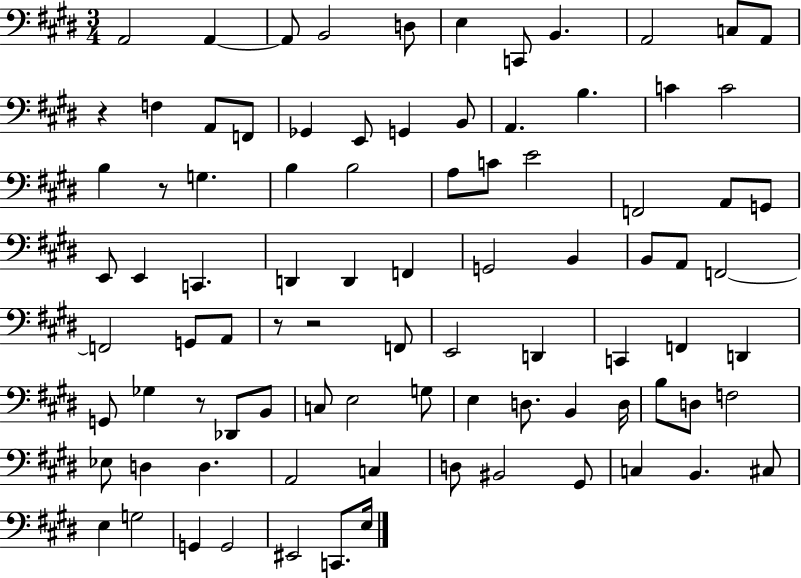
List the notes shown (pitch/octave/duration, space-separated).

A2/h A2/q A2/e B2/h D3/e E3/q C2/e B2/q. A2/h C3/e A2/e R/q F3/q A2/e F2/e Gb2/q E2/e G2/q B2/e A2/q. B3/q. C4/q C4/h B3/q R/e G3/q. B3/q B3/h A3/e C4/e E4/h F2/h A2/e G2/e E2/e E2/q C2/q. D2/q D2/q F2/q G2/h B2/q B2/e A2/e F2/h F2/h G2/e A2/e R/e R/h F2/e E2/h D2/q C2/q F2/q D2/q G2/e Gb3/q R/e Db2/e B2/e C3/e E3/h G3/e E3/q D3/e. B2/q D3/s B3/e D3/e F3/h Eb3/e D3/q D3/q. A2/h C3/q D3/e B#2/h G#2/e C3/q B2/q. C#3/e E3/q G3/h G2/q G2/h E#2/h C2/e. E3/s